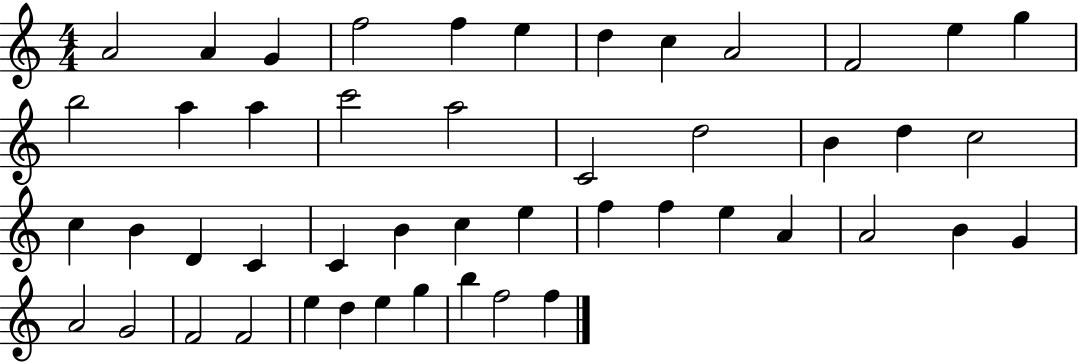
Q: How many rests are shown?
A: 0